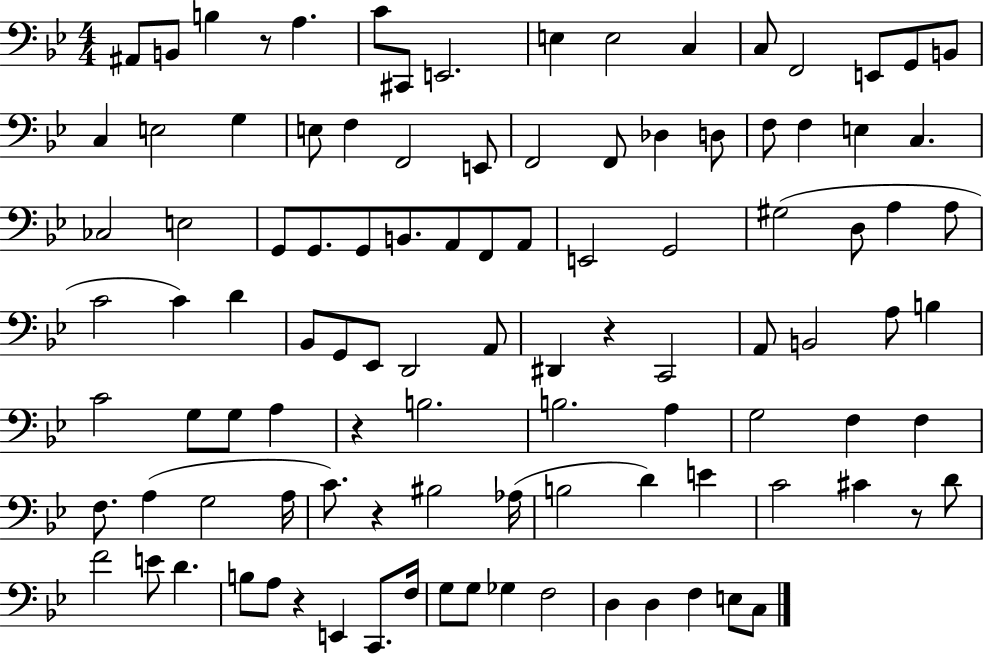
{
  \clef bass
  \numericTimeSignature
  \time 4/4
  \key bes \major
  ais,8 b,8 b4 r8 a4. | c'8 cis,8 e,2. | e4 e2 c4 | c8 f,2 e,8 g,8 b,8 | \break c4 e2 g4 | e8 f4 f,2 e,8 | f,2 f,8 des4 d8 | f8 f4 e4 c4. | \break ces2 e2 | g,8 g,8. g,8 b,8. a,8 f,8 a,8 | e,2 g,2 | gis2( d8 a4 a8 | \break c'2 c'4) d'4 | bes,8 g,8 ees,8 d,2 a,8 | dis,4 r4 c,2 | a,8 b,2 a8 b4 | \break c'2 g8 g8 a4 | r4 b2. | b2. a4 | g2 f4 f4 | \break f8. a4( g2 a16 | c'8.) r4 bis2 aes16( | b2 d'4) e'4 | c'2 cis'4 r8 d'8 | \break f'2 e'8 d'4. | b8 a8 r4 e,4 c,8. f16 | g8 g8 ges4 f2 | d4 d4 f4 e8 c8 | \break \bar "|."
}